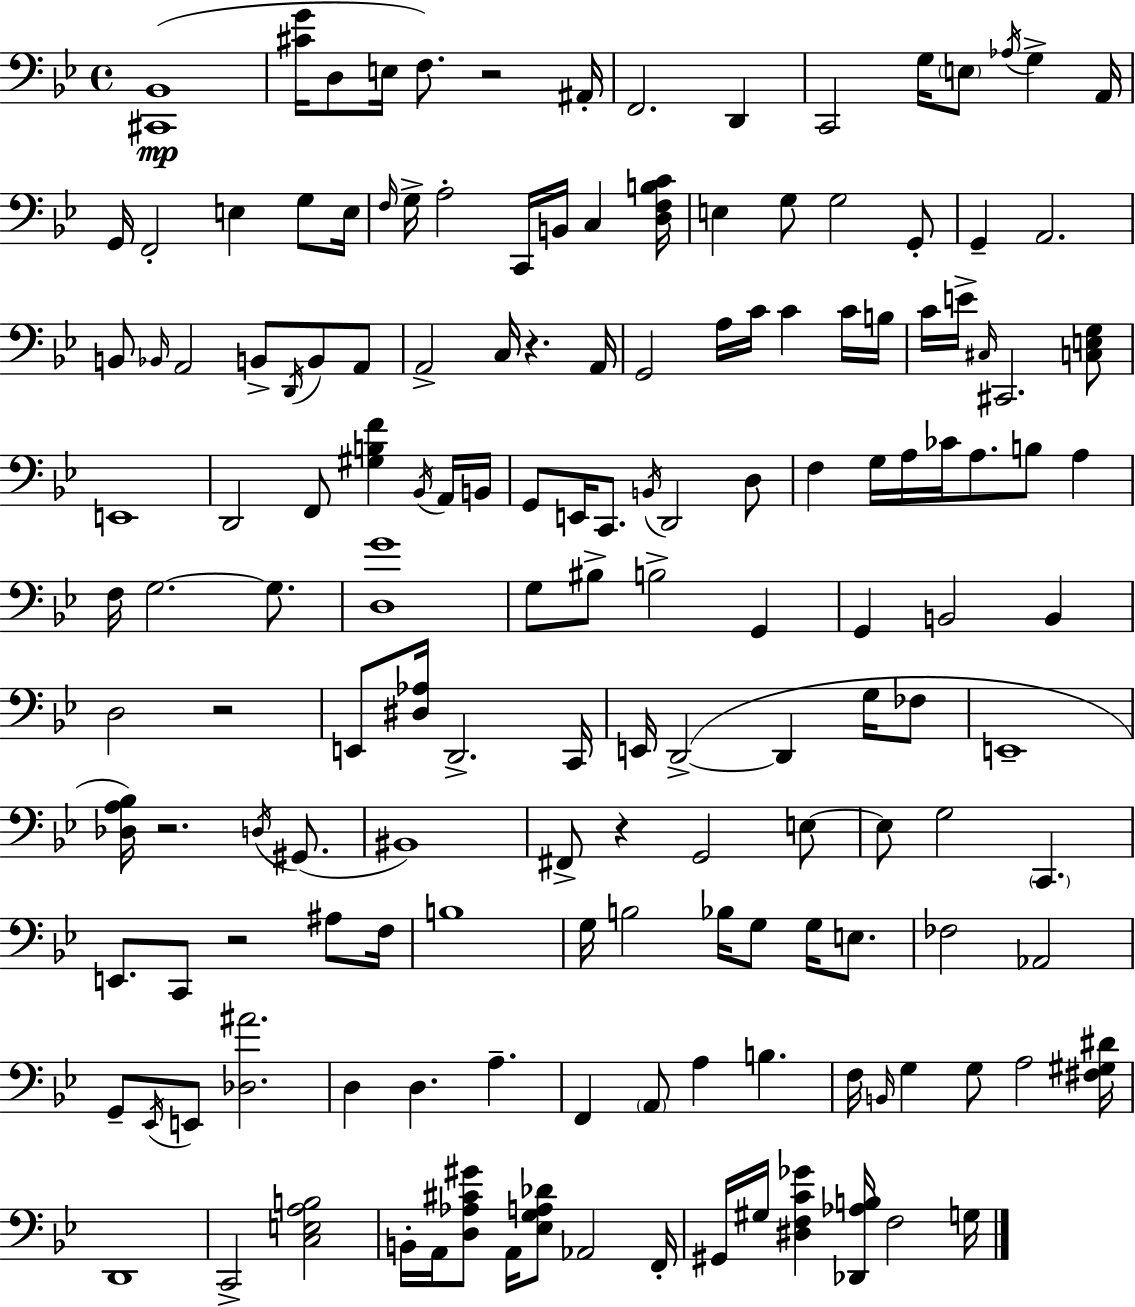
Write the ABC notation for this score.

X:1
T:
M:C
L:1/8
K:Gm clef=bass
(!mp![^C,,B,,]8 | [^CG]/2 D, =E,/2 F,3/2) z4 .^A,,/2 | F,,6 D,,2 | C,,4 G,/2 =E, {/_A,/2} !accent!G,2 =A,,/2 |
G,,/2 .F,,4 =E,2 G, =E,/2 | {F,/2} !accent!G,/2 .A,4 C,,/2 =B,,/2 C,2 [D,F,=B,C]/2 | =E,2 G, G,4 .G,, | !tenuto!G,,2 A,,6 |
=B,, {_B,,/2} A,,4 !accent!=B,, {/D,,/2} =B,, A,, | !accent!A,,4 C,/2 z3 A,,/2 | G,,4 A,/2 C/2 C2 C/2 =B,/2 | C/2 !accent!=E/2 {^C,/2} ^C,,6 [=C,=E,G,] |
=E,,8 | D,,4 F,, [^G,=B,F]2 {/_B,,/2} A,,/2 =B,,/2 | G,, =E,,/2 C,,3/2 {/=B,,/2} D,,4 D, | F,2 G,/2 A,/2 _C/2 A,3/2 =B, A,2 |
F,/2 G,6- G,3/2 | [D,G]8 | G, !accent!^B, !accent!=B,4 G,,2 | G,,2 =B,,4 =B,,2 |
D,4 z4 | =E,, [^D,_A,]/2 !accent!=D,,6 C,,/2 | =E,,/2 (!accent!D,,4- D,,2 G,/2 _F, | !tenuto!=E,,8 |
[_D,A,B,]/2) z6 {/=D,/2} (^G,,3/2 | ^B,,8) | !accent!^F,, z2 G,,4 =E,- | =E, G,4 C,,3 |
=E,,3/2 C,, z4 ^A, F,/2 | =B,8 | G,/2 =B,4 _B,/2 G, G,/2 =E,3/2 | _F,4 _A,,4 |
!tenuto!G,, {/E,,/2} =E,, [_D,^A]6 | D,2 D,3 !tenuto!A,3 | F,,2 A,, A,2 =B,3 | F,/2 {=B,,/2} G,2 G, A,4 [^F,^G,^D]/2 |
D,,8 | !accent!C,,4 [C,=E,A,=B,]4 | .=B,,/2 A,,/2 [D,_A,^C^G] =A,,/2 [E,=G,=A,_D] _A,,4 .F,,/2 | ^G,,/2 ^G,/2 [^D,F,C_G]2 [_D,,_A,=B,]/2 F,4 =G,/2 |]